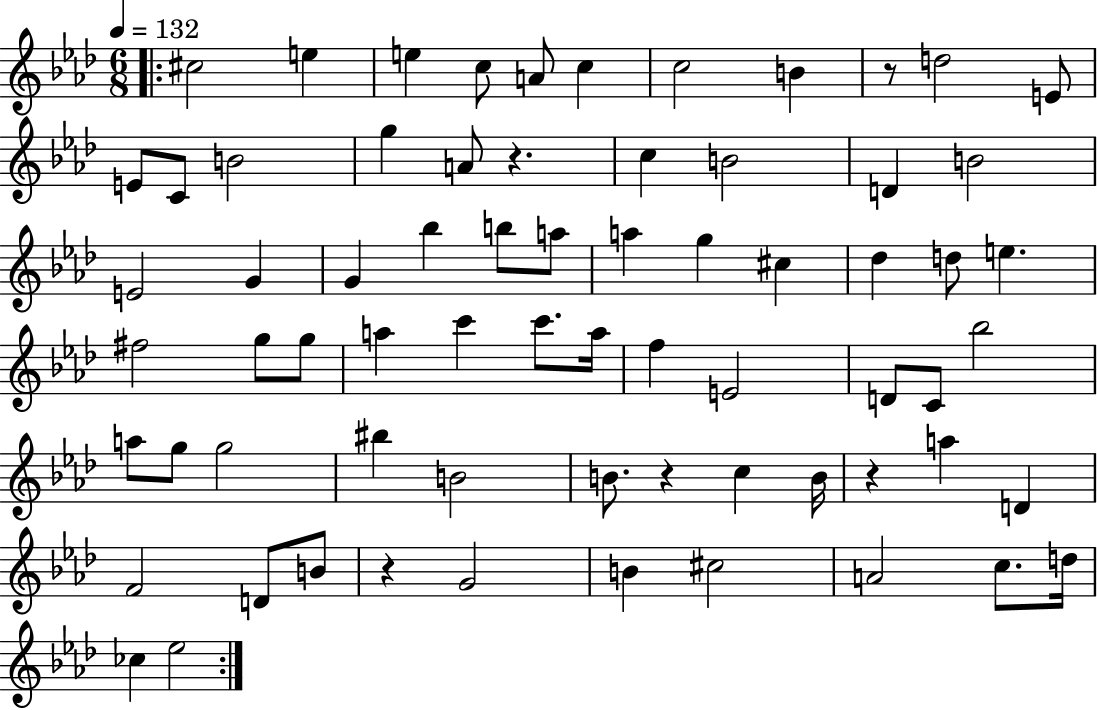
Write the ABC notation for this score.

X:1
T:
M:6/8
L:1/8
Q:1/4=132
K:Ab
|: ^c4 =e2 | =e2 c =A c2 | c4 =B2 | z =d4 =E |
=E C =B4 | g2 =A z3 | c2 =B4 | =D2 =B4 |
=E4 G2 | G2 b2 =b =a | =a2 g2 ^c2 | d2 =d =e3 |
^f4 g g | =a2 c'2 c'3/2 =a/2 | f2 =E4 | =D C b4 |
=a g g4 | ^b2 =B4 | =B3/2 z2 c2 =B/2 | z2 =a2 =D2 |
F4 =D =B | z2 G4 | =B2 ^c4 | =A4 c3/2 =d/2 |
_c2 e4 :|